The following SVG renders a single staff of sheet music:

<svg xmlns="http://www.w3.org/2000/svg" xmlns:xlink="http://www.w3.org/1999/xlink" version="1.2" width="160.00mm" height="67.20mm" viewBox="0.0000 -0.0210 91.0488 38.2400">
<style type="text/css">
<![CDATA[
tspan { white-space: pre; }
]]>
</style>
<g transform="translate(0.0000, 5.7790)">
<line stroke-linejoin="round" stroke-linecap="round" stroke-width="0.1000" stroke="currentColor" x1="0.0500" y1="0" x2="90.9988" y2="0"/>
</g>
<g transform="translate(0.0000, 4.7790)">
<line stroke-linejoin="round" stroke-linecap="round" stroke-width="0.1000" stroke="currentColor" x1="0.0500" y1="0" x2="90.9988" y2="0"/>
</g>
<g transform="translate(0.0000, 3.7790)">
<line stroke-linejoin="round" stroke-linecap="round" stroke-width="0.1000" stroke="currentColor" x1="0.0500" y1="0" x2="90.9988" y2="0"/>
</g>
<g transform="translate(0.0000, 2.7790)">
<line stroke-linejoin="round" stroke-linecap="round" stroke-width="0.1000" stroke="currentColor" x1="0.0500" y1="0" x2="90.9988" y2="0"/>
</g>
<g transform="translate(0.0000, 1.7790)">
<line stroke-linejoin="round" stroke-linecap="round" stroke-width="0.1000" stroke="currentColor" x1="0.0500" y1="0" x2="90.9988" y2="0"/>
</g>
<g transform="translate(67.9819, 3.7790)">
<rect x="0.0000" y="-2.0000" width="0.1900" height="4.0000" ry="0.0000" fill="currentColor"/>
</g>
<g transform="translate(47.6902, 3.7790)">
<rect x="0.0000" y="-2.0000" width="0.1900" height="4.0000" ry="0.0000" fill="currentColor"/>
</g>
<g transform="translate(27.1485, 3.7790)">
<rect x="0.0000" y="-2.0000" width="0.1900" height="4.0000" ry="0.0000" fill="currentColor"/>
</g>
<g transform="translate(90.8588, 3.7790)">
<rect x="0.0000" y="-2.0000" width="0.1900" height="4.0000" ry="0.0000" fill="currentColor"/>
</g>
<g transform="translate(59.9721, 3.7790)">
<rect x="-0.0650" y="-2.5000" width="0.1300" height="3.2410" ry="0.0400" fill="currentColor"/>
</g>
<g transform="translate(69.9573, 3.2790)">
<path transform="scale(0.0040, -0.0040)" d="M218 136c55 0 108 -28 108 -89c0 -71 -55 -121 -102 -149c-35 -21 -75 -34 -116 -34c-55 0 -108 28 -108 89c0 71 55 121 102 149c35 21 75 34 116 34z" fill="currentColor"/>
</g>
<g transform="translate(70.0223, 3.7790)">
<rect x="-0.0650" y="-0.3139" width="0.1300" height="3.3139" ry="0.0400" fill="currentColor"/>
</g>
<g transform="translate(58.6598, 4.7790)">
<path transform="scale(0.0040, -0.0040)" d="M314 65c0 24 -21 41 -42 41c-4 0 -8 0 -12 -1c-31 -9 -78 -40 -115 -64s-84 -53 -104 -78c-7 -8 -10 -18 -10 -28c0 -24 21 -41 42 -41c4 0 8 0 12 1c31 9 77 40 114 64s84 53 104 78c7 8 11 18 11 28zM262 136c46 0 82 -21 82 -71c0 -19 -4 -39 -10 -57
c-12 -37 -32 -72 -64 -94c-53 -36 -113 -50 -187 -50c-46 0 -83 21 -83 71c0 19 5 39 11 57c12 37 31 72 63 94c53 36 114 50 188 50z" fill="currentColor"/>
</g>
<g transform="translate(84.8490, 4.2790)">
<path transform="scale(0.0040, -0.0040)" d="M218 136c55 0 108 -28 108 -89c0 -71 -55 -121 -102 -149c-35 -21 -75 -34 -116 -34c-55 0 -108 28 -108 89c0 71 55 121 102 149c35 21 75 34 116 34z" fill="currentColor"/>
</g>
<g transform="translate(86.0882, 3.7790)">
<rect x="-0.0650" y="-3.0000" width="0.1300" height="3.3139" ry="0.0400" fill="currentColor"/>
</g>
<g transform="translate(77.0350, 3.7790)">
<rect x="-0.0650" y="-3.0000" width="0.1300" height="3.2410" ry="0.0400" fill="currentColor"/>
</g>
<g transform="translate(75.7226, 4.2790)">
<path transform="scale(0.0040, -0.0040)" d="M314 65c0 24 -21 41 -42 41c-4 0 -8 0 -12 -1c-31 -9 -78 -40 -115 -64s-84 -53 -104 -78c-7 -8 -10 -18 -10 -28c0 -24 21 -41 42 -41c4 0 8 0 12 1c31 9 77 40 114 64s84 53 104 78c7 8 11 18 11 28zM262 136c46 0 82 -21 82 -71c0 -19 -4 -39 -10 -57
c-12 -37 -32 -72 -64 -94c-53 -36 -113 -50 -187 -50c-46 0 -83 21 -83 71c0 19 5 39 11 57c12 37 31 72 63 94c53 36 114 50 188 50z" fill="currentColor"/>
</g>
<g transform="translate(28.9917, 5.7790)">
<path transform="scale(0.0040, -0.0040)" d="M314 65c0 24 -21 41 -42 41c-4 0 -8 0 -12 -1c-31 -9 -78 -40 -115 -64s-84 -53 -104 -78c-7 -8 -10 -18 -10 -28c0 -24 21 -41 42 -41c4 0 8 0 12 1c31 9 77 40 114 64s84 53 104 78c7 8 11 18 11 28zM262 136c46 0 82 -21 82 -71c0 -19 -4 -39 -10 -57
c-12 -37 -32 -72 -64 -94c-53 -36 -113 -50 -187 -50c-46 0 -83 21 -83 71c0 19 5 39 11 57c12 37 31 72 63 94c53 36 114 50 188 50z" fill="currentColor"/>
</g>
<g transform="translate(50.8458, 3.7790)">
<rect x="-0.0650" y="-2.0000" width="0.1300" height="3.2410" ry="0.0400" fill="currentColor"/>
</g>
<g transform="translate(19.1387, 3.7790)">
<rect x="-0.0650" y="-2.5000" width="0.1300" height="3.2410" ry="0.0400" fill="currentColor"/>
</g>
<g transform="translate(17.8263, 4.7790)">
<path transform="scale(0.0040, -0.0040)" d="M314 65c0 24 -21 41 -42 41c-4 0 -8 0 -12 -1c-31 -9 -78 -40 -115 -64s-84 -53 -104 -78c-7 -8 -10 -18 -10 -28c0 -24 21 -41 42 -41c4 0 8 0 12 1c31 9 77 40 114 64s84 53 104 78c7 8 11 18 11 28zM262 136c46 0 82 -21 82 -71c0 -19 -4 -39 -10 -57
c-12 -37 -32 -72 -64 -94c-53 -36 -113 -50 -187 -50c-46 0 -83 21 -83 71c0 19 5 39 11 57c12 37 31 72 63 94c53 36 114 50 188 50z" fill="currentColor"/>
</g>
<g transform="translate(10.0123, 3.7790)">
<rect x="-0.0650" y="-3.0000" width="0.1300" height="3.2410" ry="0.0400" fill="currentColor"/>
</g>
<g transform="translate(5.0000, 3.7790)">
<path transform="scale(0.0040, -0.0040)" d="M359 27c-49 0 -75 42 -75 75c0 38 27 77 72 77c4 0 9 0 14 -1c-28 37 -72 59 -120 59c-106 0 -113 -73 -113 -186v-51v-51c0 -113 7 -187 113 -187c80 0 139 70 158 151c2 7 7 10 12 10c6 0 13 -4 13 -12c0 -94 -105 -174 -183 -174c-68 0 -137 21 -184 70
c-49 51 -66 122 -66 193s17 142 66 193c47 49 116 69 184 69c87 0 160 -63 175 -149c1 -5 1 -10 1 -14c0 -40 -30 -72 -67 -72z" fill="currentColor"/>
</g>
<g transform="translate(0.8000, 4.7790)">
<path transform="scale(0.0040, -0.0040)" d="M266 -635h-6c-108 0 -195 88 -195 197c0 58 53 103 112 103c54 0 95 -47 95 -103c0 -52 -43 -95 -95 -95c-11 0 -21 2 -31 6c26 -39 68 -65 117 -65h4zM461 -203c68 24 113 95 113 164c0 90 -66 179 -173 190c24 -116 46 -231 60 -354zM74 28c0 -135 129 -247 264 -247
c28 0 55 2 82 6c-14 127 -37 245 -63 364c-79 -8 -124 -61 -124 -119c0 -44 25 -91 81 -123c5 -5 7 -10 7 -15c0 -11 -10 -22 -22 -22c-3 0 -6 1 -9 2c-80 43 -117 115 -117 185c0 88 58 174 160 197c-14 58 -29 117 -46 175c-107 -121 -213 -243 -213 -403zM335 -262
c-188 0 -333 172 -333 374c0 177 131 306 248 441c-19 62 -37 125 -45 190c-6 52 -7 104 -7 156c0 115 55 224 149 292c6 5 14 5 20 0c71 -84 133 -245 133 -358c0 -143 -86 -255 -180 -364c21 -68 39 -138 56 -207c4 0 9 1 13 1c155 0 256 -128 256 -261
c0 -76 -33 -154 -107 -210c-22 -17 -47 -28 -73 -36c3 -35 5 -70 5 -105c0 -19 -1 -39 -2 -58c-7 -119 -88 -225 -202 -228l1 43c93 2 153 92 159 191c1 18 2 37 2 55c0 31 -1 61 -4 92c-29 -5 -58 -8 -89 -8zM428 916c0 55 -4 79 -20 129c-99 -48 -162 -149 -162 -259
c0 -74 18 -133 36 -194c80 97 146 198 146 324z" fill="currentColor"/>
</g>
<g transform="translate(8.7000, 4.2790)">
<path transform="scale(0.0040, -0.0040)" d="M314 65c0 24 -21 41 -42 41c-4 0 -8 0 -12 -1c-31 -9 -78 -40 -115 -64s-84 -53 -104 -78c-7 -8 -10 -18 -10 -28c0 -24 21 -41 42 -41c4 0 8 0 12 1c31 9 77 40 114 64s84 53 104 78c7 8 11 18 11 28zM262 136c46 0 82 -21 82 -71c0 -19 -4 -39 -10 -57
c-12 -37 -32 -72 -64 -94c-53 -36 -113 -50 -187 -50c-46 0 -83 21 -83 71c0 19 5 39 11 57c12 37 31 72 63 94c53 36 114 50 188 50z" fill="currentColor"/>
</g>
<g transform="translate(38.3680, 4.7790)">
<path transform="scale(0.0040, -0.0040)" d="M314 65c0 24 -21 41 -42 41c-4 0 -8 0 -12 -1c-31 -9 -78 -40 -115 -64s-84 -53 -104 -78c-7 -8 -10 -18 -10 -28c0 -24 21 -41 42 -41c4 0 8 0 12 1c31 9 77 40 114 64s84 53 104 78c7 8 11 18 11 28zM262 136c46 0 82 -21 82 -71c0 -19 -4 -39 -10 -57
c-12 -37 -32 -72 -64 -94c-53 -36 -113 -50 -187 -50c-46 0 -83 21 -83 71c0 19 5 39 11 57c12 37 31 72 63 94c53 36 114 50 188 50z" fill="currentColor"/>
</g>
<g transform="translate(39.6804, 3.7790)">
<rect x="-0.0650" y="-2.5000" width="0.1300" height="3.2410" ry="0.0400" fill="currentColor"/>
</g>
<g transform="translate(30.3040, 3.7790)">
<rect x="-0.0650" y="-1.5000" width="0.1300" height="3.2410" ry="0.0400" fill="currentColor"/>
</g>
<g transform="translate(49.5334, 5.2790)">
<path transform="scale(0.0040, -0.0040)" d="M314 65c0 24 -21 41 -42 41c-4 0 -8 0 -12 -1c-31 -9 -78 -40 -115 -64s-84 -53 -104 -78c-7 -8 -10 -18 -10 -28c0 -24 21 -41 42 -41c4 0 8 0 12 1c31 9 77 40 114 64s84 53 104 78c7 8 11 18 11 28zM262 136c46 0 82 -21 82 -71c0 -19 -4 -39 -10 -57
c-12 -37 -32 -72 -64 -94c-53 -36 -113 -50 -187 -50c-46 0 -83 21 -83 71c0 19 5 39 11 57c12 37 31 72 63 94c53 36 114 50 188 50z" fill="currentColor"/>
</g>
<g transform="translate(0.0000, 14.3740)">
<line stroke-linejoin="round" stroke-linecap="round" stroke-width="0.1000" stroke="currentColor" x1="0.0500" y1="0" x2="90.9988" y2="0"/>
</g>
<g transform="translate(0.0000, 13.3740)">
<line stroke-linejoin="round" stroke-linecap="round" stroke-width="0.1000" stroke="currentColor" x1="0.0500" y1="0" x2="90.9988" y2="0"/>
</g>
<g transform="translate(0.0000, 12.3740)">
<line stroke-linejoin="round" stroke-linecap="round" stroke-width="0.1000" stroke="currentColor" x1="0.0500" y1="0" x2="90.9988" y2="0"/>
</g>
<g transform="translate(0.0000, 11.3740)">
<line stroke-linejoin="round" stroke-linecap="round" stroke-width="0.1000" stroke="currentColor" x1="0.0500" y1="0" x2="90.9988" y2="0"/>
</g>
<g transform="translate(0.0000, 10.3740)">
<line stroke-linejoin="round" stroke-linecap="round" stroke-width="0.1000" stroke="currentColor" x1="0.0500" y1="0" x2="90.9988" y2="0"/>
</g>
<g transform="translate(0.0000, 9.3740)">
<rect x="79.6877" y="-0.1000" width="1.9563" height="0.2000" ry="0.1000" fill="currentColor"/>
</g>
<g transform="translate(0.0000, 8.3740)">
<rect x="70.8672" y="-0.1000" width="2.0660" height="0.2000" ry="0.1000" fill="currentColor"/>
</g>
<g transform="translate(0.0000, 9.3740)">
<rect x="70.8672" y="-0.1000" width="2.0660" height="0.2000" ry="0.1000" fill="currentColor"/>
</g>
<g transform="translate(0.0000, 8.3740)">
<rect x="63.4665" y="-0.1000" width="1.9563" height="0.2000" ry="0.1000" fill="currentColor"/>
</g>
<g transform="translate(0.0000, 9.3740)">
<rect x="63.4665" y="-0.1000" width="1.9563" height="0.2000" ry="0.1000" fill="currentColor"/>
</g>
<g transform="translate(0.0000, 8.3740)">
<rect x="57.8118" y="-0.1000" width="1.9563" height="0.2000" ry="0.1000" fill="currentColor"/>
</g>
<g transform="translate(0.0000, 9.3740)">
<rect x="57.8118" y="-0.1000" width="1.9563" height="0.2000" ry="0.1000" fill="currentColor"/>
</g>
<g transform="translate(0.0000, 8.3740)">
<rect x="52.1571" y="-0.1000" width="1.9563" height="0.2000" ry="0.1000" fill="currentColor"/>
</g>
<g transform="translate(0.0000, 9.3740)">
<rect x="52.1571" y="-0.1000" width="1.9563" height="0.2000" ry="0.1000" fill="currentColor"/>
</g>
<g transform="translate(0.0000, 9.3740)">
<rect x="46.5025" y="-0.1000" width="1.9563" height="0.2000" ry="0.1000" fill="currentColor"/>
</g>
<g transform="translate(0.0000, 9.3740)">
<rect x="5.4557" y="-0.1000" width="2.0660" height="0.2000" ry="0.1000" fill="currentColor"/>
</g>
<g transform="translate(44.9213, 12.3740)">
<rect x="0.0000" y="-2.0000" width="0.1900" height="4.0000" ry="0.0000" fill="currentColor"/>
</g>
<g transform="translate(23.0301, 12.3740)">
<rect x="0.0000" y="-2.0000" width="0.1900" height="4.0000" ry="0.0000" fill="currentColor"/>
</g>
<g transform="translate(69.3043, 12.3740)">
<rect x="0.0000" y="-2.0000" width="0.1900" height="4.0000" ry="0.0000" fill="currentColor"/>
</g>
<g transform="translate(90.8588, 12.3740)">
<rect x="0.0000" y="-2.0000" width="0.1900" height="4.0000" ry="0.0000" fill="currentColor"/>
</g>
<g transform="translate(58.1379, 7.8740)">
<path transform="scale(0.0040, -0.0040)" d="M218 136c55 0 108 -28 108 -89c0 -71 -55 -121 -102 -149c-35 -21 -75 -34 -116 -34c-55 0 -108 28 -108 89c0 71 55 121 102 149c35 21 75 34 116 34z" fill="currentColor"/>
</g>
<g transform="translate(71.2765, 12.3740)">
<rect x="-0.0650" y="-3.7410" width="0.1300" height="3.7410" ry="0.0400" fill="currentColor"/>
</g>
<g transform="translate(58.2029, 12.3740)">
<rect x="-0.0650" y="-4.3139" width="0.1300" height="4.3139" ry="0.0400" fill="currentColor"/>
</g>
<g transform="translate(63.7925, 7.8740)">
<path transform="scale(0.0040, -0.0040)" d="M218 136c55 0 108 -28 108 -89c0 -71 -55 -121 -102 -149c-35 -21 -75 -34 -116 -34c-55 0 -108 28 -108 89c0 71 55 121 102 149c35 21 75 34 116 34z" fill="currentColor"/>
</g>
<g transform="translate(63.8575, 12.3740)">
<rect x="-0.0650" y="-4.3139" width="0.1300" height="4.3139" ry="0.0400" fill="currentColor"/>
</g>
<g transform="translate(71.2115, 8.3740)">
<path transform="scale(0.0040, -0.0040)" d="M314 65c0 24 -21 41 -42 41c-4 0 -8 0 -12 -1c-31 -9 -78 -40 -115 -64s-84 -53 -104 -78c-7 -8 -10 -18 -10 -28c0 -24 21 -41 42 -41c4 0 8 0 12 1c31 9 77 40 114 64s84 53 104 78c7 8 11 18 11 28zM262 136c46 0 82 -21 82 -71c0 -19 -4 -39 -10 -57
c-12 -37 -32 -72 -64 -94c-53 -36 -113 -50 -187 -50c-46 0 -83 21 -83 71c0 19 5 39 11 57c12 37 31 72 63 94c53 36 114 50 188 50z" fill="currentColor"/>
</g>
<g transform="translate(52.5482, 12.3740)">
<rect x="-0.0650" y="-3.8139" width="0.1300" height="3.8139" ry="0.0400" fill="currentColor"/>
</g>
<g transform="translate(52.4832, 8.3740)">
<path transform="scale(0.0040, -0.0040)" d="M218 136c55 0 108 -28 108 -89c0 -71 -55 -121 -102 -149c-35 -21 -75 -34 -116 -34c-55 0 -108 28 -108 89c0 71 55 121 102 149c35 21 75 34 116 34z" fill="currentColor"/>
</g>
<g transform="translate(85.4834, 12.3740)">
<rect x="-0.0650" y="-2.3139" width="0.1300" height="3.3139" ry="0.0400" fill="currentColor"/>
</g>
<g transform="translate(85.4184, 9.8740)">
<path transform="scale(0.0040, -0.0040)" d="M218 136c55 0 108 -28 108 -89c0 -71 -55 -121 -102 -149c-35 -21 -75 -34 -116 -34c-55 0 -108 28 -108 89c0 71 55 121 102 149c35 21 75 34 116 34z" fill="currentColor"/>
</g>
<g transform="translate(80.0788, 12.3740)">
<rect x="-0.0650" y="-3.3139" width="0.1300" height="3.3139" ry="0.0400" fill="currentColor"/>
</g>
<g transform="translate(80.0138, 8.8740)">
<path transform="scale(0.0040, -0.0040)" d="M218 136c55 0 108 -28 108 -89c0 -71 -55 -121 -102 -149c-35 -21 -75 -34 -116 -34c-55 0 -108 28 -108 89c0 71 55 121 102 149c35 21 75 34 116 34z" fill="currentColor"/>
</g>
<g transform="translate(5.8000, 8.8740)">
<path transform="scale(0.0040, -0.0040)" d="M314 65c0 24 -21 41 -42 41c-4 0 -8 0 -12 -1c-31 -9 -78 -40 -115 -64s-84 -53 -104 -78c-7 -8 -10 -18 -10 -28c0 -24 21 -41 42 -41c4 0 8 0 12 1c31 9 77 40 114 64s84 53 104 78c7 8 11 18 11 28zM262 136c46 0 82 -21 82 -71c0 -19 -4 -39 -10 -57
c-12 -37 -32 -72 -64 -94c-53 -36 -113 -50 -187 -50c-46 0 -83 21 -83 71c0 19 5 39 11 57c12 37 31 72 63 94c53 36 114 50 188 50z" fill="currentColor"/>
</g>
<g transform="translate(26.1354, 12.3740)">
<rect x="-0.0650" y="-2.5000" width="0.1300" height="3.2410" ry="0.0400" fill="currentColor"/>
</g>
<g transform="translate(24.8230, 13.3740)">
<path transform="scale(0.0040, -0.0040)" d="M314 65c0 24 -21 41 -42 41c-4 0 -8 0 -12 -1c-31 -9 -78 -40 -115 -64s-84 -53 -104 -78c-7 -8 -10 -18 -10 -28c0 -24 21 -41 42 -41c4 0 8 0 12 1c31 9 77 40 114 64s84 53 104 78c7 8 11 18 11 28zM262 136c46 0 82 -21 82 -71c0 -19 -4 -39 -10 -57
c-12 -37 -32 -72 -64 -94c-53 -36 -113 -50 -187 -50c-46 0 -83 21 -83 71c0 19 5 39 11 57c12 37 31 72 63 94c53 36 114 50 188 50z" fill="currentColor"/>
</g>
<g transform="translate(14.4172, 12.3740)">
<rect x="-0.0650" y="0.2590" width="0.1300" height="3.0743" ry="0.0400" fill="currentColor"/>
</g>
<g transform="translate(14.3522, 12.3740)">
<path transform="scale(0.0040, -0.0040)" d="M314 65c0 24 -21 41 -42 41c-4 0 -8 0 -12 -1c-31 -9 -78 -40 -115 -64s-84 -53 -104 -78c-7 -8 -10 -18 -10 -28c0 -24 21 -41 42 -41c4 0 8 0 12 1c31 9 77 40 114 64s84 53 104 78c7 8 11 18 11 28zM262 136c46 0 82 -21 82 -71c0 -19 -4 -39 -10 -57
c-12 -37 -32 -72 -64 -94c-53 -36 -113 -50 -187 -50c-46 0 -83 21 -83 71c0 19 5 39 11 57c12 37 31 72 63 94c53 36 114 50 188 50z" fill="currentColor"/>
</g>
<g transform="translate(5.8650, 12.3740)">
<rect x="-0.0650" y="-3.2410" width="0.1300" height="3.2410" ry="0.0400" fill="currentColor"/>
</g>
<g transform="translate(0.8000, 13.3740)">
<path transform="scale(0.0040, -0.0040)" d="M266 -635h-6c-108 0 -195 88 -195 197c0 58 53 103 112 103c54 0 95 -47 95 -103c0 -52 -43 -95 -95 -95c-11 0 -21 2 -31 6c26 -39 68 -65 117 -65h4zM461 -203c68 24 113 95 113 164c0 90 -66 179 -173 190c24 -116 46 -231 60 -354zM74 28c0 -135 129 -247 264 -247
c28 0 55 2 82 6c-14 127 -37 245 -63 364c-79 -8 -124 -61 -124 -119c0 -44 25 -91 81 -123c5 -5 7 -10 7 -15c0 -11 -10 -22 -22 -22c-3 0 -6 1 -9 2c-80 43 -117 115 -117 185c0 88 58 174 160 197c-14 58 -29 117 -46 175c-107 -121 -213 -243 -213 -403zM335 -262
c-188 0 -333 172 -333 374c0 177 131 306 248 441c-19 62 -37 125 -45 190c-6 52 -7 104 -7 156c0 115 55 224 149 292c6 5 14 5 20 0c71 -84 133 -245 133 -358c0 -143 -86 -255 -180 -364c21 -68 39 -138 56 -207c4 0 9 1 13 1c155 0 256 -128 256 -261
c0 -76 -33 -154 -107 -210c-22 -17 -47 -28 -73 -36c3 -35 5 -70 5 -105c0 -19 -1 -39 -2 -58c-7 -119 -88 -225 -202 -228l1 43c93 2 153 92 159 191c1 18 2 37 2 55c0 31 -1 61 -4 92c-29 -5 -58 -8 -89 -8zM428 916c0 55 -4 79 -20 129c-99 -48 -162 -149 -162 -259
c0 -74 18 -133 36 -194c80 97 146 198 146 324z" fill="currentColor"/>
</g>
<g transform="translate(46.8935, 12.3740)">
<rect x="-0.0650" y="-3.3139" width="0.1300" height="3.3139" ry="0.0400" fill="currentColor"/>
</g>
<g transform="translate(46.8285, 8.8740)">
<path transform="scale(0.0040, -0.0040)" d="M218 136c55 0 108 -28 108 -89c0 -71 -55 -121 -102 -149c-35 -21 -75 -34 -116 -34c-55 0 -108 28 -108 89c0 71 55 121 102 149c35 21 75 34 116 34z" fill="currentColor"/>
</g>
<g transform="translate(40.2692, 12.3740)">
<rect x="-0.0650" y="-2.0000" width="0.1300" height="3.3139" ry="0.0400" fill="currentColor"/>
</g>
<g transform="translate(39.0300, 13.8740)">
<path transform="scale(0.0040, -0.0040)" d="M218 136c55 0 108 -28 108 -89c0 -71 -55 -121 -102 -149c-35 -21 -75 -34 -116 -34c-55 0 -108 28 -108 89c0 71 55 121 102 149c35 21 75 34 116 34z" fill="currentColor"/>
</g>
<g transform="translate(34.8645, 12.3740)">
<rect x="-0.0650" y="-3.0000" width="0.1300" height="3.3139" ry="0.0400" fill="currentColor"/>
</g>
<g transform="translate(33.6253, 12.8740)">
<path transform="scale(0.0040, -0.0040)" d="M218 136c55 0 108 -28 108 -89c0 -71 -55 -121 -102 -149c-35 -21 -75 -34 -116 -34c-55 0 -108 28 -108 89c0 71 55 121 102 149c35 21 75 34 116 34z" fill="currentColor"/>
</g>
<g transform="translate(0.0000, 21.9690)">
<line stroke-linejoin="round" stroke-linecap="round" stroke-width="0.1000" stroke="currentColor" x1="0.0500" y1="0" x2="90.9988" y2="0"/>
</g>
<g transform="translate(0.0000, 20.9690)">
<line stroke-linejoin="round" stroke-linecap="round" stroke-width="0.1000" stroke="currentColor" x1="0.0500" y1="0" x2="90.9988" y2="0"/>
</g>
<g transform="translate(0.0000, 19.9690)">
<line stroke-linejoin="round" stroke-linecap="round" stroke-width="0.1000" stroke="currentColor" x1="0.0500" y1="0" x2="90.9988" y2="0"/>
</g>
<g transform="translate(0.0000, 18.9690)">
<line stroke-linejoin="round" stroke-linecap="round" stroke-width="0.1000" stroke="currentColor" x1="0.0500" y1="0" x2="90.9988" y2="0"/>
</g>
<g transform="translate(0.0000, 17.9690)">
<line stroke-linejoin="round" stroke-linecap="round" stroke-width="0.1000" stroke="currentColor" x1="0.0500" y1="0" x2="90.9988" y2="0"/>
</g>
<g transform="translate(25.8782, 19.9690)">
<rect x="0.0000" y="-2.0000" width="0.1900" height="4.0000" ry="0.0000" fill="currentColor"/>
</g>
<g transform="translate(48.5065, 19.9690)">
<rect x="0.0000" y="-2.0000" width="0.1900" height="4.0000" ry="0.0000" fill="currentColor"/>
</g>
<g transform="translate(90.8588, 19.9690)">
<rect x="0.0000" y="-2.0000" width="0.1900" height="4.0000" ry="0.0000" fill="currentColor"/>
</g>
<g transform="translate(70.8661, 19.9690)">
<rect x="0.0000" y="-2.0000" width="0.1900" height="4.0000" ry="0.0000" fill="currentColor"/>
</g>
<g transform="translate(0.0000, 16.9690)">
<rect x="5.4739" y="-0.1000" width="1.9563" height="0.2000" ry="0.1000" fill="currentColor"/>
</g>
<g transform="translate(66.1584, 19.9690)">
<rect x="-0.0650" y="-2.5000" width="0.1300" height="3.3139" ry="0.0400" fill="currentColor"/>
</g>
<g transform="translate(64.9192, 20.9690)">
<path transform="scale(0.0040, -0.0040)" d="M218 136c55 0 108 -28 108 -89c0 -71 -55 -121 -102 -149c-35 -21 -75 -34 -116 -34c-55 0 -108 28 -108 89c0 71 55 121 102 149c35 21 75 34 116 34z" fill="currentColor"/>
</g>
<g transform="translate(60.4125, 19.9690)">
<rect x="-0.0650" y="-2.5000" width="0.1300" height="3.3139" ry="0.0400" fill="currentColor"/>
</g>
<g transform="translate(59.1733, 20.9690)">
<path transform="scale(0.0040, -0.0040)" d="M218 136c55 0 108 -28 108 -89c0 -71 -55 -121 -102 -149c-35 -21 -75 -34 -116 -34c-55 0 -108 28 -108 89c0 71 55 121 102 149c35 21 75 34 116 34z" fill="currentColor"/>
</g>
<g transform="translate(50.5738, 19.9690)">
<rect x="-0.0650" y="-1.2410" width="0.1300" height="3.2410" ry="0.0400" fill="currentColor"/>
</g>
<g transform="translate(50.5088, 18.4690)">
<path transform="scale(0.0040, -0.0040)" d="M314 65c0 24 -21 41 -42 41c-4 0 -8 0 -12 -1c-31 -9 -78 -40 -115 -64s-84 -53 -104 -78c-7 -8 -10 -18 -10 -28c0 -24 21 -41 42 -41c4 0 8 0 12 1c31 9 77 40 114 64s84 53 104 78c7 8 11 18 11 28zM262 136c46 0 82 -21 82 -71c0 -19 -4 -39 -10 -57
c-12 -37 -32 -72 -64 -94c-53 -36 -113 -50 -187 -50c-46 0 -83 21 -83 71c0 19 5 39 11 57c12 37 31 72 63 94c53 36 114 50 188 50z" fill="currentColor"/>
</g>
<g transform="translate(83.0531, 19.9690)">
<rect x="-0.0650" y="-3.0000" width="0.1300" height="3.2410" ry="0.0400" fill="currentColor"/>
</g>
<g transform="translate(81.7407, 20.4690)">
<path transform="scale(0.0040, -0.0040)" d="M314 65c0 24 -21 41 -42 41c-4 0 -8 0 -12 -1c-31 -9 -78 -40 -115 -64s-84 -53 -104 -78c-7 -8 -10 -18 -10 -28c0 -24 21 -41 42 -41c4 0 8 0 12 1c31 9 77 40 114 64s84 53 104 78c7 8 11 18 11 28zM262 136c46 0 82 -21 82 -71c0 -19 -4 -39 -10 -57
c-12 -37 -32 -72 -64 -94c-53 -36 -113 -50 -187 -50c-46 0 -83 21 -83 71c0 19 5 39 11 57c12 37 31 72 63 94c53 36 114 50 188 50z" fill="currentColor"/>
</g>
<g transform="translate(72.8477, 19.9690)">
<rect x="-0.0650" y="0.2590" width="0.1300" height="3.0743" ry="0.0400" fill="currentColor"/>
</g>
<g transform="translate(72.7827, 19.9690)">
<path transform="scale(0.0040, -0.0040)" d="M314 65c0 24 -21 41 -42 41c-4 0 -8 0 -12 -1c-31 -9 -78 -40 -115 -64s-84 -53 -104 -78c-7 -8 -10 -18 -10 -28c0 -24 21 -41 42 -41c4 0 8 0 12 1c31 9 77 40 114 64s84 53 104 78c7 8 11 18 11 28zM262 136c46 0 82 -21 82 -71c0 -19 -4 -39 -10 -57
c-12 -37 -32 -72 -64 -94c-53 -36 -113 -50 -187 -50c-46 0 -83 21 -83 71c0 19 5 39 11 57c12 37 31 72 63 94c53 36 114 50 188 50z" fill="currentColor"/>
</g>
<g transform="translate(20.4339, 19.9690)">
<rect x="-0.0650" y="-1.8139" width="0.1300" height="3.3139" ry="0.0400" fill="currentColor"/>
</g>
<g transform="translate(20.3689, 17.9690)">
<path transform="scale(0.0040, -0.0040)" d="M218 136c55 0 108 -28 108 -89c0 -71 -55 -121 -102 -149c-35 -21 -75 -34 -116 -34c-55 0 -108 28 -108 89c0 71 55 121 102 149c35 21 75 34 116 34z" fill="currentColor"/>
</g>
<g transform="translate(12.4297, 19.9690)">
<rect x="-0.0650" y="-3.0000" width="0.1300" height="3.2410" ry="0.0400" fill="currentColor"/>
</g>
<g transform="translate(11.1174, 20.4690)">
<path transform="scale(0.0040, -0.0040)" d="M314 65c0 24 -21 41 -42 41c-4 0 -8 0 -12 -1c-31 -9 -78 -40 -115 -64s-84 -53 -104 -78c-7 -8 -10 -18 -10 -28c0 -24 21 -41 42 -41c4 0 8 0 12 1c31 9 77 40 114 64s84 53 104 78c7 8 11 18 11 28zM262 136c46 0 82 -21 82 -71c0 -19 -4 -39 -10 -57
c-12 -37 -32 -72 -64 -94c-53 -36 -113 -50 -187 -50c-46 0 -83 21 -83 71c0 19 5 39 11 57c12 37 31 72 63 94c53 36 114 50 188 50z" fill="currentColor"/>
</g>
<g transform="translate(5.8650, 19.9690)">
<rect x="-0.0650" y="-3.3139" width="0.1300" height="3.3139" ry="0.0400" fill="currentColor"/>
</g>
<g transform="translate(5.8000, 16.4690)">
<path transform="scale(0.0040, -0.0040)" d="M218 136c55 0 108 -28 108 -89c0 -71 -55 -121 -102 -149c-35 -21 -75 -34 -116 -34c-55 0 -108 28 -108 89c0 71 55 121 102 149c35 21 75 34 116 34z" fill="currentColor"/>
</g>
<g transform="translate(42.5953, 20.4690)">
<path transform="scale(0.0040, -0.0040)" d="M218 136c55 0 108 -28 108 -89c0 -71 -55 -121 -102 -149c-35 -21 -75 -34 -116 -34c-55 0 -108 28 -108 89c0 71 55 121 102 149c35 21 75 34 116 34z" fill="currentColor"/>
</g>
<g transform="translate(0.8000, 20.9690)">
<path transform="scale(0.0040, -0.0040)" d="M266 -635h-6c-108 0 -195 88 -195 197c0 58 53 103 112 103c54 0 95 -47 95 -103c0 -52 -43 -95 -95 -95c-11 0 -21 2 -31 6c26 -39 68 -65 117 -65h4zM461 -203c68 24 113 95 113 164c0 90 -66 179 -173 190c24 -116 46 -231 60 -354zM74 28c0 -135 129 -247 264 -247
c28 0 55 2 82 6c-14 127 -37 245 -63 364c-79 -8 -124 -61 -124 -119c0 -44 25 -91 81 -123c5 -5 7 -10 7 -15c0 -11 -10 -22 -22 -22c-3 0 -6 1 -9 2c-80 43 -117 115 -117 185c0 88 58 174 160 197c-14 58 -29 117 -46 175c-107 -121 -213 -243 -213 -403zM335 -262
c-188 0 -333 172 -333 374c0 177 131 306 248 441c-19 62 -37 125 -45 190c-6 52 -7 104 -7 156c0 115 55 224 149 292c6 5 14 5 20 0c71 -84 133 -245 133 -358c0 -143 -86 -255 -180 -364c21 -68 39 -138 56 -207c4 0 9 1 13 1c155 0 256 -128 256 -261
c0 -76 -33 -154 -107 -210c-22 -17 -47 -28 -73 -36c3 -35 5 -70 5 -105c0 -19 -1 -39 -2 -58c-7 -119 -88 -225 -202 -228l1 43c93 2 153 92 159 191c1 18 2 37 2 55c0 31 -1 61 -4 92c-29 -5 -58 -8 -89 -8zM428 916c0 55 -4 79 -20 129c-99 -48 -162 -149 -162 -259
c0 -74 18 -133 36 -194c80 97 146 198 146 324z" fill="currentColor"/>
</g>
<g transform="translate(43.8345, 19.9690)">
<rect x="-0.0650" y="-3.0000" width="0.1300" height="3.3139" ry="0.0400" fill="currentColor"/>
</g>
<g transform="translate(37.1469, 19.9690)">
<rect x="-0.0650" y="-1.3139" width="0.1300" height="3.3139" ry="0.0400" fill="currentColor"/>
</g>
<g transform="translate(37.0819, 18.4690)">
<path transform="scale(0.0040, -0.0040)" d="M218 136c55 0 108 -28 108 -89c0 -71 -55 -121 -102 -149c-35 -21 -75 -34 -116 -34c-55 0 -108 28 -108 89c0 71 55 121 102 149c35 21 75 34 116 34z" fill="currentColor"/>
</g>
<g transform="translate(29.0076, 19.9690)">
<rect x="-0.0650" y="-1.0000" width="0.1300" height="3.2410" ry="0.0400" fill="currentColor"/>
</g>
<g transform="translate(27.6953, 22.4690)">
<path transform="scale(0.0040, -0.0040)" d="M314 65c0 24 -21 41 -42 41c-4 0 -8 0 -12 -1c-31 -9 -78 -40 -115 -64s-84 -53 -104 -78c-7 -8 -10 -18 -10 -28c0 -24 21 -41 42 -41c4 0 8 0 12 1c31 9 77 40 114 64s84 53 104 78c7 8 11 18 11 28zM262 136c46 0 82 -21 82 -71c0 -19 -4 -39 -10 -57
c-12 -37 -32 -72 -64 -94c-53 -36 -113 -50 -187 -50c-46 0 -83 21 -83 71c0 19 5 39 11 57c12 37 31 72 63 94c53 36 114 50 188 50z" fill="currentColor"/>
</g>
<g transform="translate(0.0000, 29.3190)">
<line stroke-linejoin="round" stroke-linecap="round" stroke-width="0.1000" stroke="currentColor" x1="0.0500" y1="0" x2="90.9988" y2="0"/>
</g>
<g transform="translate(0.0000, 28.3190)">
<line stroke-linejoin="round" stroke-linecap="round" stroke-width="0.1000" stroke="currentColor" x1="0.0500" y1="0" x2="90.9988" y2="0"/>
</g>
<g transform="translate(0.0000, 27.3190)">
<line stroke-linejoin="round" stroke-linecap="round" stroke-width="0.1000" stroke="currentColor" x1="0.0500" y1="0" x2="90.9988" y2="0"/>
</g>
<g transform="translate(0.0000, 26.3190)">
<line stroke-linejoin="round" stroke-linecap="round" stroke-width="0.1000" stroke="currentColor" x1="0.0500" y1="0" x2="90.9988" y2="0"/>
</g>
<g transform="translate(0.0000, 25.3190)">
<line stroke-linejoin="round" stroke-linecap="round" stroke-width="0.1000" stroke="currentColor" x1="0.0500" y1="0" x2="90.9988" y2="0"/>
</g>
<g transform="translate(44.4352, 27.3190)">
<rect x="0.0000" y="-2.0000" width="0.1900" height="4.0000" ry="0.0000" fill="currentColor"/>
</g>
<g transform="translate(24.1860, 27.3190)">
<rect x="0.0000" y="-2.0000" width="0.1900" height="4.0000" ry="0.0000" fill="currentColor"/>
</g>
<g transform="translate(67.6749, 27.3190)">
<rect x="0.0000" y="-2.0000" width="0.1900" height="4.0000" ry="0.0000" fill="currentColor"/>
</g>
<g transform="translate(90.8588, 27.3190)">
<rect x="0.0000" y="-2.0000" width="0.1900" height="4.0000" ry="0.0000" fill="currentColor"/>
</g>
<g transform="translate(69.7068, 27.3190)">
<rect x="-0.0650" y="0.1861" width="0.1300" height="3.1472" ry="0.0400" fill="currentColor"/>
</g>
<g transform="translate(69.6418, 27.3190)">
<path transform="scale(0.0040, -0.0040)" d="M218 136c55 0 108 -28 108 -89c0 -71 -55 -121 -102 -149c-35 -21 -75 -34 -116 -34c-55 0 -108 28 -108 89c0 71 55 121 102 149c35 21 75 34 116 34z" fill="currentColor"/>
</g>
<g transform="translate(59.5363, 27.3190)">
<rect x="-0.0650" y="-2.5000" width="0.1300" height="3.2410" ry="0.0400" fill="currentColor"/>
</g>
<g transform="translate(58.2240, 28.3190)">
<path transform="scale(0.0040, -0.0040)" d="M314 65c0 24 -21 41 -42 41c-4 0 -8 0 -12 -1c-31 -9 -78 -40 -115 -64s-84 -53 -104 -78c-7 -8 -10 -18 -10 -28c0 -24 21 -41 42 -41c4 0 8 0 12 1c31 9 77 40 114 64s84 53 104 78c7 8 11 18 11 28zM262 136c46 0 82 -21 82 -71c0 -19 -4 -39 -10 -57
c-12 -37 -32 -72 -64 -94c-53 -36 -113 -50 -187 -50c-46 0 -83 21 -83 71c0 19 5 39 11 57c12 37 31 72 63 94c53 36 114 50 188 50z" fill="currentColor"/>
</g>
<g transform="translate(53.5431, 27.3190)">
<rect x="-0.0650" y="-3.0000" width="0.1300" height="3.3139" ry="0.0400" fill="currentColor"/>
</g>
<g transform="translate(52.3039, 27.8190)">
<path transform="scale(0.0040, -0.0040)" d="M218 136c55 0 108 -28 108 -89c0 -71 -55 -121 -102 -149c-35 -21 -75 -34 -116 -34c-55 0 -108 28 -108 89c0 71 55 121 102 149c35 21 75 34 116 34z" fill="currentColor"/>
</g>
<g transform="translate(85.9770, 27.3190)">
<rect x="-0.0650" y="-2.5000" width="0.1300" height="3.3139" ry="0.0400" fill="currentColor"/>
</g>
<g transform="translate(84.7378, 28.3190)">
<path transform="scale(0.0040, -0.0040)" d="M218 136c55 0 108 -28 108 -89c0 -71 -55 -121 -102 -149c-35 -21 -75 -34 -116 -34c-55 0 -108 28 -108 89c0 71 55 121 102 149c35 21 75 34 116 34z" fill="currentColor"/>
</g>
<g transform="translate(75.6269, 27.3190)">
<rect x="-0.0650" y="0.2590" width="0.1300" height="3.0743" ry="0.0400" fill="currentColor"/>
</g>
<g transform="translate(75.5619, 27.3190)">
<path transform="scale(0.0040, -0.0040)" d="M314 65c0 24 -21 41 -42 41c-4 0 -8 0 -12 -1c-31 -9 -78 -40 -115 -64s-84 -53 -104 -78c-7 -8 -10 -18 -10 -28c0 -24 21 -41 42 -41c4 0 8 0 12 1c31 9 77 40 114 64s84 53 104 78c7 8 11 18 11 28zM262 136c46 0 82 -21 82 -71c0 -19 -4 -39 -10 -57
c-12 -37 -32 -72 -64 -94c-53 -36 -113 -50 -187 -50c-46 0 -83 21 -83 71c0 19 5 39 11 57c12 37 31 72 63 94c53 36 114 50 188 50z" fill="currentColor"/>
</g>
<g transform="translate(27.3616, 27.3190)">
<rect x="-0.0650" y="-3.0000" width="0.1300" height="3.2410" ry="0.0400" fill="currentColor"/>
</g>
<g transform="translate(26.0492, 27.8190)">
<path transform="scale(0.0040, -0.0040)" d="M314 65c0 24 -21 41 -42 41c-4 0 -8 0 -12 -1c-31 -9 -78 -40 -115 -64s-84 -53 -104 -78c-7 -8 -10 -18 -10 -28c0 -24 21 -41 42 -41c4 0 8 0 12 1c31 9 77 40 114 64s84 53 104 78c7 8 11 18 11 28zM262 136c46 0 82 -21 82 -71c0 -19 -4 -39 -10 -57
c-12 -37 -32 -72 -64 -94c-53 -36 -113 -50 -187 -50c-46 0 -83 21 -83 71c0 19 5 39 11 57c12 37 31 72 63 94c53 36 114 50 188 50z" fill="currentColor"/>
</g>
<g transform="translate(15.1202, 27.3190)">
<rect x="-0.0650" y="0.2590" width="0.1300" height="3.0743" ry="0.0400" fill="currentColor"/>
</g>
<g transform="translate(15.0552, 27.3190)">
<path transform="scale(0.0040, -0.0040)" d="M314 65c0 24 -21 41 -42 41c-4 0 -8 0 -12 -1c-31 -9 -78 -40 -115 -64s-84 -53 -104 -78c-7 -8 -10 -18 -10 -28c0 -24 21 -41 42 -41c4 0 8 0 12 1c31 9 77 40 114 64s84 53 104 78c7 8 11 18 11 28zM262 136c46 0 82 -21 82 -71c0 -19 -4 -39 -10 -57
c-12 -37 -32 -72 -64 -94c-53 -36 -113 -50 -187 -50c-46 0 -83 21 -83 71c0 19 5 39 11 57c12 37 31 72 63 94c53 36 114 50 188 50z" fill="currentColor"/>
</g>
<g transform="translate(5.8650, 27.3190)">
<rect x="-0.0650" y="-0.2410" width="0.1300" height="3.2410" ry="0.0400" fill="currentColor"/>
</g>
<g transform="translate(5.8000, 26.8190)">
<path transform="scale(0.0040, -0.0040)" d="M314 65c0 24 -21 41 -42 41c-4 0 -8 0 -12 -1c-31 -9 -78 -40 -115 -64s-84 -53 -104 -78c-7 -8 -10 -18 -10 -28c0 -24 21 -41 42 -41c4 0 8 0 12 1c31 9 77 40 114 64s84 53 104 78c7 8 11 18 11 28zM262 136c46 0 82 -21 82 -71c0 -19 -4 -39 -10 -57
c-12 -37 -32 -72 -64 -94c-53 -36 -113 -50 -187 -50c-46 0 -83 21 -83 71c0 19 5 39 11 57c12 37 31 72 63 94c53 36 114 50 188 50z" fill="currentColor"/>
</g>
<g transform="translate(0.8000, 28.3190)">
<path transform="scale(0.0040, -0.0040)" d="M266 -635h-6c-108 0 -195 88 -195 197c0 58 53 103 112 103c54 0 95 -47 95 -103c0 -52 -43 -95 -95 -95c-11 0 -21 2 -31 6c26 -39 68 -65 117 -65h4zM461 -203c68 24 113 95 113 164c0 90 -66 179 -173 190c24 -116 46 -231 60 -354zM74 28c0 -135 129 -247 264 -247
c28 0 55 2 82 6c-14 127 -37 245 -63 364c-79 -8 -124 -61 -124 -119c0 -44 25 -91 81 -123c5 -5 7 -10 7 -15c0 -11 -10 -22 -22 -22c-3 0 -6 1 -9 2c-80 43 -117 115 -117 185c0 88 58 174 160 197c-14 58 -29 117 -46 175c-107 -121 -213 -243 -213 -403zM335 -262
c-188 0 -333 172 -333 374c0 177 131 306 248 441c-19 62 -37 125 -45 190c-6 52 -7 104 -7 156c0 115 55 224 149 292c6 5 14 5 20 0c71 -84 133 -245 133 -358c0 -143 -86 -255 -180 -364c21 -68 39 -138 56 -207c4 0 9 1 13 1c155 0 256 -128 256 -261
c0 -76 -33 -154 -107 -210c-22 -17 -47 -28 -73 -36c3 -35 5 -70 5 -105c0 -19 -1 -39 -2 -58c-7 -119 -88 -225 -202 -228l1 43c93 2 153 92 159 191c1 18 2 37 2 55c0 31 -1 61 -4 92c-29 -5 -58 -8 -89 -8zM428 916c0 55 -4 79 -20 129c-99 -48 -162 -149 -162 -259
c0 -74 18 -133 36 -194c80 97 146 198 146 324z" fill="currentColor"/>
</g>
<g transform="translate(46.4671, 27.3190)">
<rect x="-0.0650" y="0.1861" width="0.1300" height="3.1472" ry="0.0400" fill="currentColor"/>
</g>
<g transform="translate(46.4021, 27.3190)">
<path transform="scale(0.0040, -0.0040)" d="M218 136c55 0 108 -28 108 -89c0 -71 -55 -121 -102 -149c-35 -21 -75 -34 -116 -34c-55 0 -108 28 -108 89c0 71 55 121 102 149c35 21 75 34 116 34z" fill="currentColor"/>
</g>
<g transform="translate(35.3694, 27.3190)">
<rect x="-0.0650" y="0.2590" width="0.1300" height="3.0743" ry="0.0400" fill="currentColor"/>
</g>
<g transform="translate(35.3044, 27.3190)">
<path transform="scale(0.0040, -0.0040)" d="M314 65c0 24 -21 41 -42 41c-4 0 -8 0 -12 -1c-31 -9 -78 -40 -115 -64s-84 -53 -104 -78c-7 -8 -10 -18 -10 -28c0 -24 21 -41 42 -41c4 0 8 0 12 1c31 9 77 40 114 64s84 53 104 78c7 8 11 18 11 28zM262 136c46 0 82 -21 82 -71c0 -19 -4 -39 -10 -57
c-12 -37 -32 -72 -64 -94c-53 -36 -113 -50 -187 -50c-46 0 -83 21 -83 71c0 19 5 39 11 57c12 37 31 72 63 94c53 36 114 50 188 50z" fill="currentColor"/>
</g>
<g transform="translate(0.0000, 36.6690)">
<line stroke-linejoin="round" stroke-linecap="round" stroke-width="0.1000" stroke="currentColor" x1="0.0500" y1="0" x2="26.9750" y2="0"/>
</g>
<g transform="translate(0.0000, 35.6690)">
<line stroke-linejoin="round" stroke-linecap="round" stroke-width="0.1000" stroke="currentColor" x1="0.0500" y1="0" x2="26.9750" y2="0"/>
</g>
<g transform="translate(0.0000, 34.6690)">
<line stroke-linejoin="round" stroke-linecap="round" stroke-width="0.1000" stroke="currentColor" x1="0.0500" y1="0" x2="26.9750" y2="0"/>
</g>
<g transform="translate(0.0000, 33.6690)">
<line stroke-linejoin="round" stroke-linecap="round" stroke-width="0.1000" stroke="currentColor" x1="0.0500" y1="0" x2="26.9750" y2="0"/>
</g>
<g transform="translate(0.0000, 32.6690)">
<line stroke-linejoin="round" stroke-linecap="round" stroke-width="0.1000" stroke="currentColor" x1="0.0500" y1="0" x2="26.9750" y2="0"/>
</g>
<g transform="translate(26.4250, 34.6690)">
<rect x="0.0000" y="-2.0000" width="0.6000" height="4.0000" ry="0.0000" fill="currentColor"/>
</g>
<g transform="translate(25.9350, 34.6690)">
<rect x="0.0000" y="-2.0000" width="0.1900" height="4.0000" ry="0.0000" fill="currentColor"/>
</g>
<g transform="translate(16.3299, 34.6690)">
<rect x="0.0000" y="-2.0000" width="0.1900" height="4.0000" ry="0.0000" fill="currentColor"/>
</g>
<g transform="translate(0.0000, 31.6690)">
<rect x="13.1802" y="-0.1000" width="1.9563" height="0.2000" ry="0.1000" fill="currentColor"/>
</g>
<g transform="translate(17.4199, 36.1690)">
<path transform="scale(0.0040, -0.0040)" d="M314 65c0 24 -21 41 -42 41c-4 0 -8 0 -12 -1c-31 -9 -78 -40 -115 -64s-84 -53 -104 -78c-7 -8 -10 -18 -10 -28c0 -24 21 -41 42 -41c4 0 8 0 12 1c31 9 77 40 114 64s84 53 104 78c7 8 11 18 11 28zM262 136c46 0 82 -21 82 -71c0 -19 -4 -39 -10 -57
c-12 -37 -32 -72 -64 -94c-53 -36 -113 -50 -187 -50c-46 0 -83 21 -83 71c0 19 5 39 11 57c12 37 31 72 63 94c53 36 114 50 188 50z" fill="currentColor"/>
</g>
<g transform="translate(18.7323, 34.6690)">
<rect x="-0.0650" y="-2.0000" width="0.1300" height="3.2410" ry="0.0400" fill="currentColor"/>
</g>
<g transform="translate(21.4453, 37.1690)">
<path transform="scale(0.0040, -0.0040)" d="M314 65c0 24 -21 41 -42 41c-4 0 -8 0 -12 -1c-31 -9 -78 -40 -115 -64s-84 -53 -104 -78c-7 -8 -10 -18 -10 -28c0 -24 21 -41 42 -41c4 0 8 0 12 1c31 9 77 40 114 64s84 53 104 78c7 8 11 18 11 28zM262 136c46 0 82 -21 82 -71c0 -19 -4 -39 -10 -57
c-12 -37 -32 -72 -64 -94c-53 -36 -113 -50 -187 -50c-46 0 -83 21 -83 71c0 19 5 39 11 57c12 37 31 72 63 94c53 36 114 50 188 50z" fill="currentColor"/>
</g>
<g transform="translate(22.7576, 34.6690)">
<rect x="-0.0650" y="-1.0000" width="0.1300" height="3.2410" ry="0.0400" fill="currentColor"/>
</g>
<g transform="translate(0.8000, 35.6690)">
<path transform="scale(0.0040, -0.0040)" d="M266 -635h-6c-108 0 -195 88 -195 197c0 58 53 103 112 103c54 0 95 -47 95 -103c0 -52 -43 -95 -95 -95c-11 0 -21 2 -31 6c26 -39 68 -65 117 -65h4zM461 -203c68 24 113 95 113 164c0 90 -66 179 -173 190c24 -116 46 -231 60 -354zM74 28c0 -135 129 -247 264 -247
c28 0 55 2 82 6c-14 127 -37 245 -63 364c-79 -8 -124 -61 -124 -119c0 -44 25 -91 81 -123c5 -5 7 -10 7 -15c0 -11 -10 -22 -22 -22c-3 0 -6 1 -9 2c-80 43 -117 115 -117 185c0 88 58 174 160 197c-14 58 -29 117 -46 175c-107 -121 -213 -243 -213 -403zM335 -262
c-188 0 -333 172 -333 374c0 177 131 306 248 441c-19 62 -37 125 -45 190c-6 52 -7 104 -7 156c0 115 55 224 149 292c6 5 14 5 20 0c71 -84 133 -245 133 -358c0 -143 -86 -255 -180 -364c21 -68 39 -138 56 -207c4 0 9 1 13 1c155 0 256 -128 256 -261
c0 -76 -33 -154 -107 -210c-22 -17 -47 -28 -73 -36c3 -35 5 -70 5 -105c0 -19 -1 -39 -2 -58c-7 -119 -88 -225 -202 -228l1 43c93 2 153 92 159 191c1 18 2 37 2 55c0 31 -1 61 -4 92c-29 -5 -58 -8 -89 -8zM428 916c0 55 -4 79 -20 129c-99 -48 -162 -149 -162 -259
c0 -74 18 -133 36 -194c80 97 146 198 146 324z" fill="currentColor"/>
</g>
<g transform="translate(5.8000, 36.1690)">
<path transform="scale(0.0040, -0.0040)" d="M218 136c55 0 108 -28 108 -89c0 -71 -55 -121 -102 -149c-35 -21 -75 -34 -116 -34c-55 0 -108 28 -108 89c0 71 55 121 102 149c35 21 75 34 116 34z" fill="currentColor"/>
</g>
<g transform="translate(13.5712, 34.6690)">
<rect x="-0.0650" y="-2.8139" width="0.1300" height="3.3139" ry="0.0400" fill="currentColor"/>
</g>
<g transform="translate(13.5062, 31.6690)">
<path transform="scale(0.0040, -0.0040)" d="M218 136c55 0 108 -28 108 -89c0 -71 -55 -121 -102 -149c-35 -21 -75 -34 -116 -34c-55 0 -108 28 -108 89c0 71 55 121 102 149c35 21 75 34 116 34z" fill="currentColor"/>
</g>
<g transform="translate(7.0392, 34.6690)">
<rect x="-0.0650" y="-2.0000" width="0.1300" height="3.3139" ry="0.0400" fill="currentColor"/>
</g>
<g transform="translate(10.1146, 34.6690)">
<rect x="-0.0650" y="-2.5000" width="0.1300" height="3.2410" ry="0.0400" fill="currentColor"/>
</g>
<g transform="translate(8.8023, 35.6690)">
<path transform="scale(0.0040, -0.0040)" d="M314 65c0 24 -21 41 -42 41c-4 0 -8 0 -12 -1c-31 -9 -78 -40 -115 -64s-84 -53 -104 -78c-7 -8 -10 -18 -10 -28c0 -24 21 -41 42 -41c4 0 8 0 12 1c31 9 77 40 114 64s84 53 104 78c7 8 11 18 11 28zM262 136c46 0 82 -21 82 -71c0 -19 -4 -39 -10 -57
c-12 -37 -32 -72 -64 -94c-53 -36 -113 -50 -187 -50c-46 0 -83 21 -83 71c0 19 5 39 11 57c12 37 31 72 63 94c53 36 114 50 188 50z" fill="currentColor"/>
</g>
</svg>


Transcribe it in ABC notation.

X:1
T:
M:C
L:1/8
K:C
A4 G4 | E4 G4 | F4 G4 | c2 A4 A2 |
b4 B4 | G4 A2 F2 | b2 c'2 d'2 d'2 | c'4 b2 g2 |
b2 A4 f2 | D4 e2 A2 | e4 G2 G2 | B4 A4 |
c4 B4 | A4 B4 | B2 A2 G4 | B2 B4 G2 |
F2 G4 a2 | F4 D4 |]